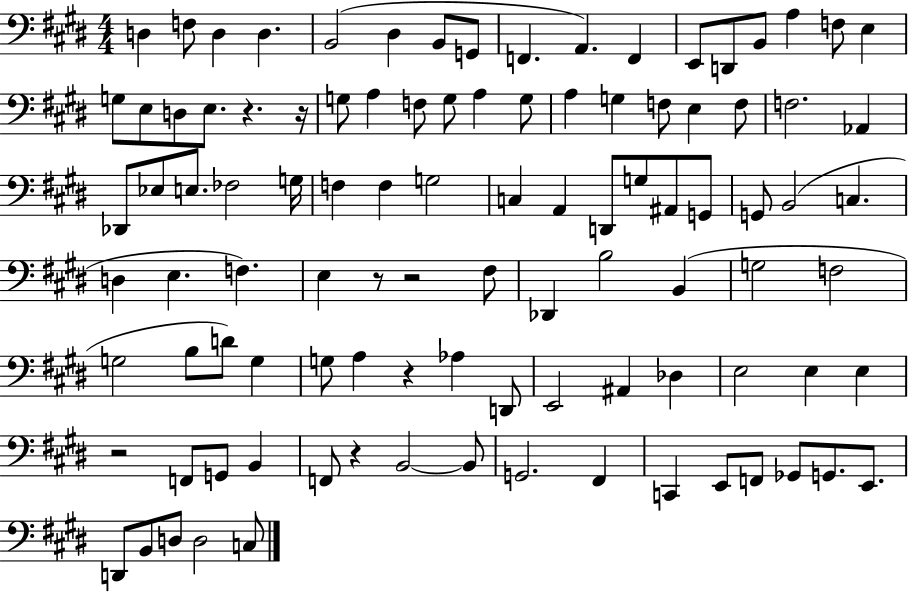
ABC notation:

X:1
T:
M:4/4
L:1/8
K:E clef=bass
=D,2 =F, =D,2 =D,3 | (B,,4 D,2 B,, =G,, | =F,,3 A,,3) =F,,2 | E,, =D,, B,, A,2 =F, E,2 |
=G, E, =D, E,3/2 z3 z/2 | =G, A,2 =F, =G, A,2 =G, | A,2 =G,2 =F, E,2 =F, | =F,6 _A,,2 |
_D,, _E, =E,3/2 _F,4 =G,/2 | =F,2 =F,2 =G,4 | =C,2 A,,2 =D,, =G, ^A,, =G,, | =G,, (B,,4 =C,3 |
=D,2 E,3 =F,3) | E,2 z z4 F, | _D,,2 B,4 (B,,2 | =G,4 =F,4 |
=G,4 B, =D) =G,2 | =G, A,2 z2 _A,2 =D,, | E,,4 ^A,,2 _D,2 | E,4 E,2 E,2 |
z4 =F,, =G,, B,,2 | =F,, z2 B,,4- B,, | =G,,6 F,,2 | =C,,2 E,, =F,, _G,, =G,,3/2 E,,3/2 |
=D,, B,, =D, =D,4 =C, |]